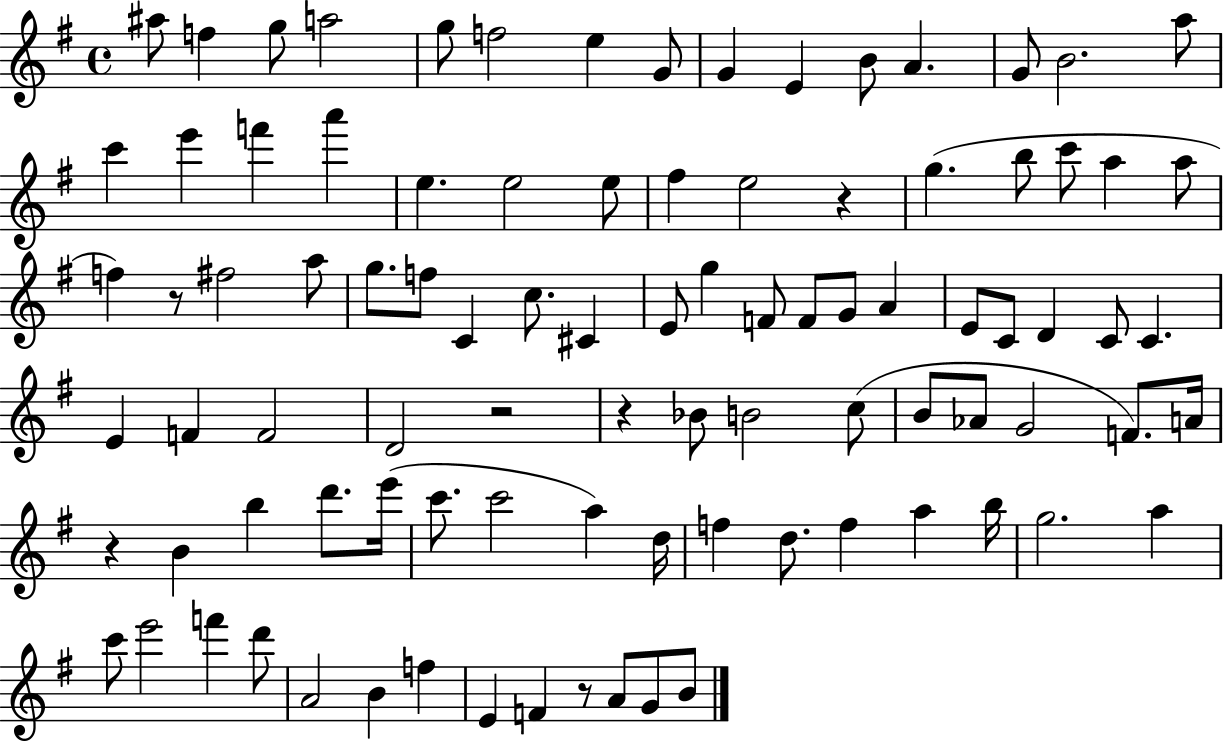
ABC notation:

X:1
T:
M:C
L:1/8
K:G
^a =f2 g =a4 | g =f4 e2 G | G2 E2 B A3 | G B6 a |
c'2 e'2 =f'2 a'2 | e3 e4 e | f2 e4 z2 | (g3 b c' a2 a |
=f2) z ^f4 a | g3/2 =f C2 c3/2 ^C2 | E g2 =F =F G A2 | E C D2 C C3 |
E2 =F2 =F4 | D4 z4 | z2 _B =B4 (c | B _A G4 =F3/2) =A/2 |
z2 B2 b2 d'3/2 (e'/2 | c'3/2 c'4 a2) d/2 | =f2 d3/2 =f2 a2 b/2 | g6 a2 |
c' e'4 =f'2 d' | A4 B2 =f2 | E2 =F2 z A G B |]